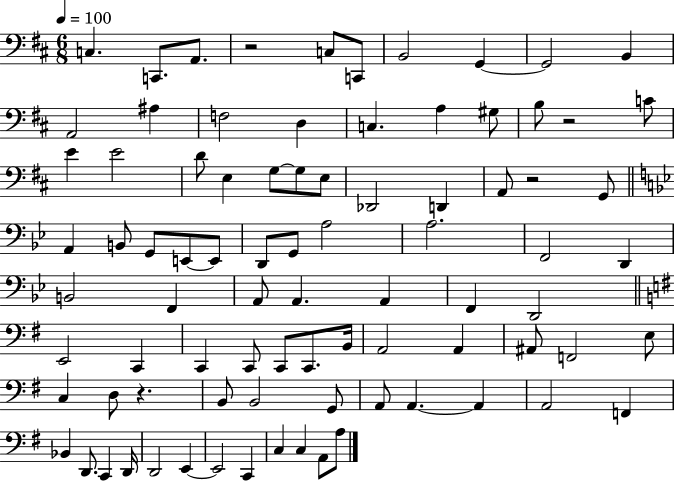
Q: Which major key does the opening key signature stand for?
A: D major